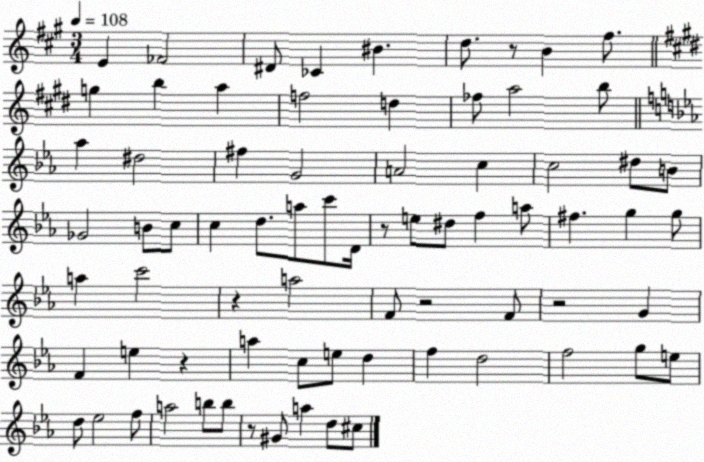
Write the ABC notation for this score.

X:1
T:
M:3/4
L:1/8
Q:1/4=108
K:A
E2 _F4 | ^D _C2 ^B3 | d3/2 z B2 f3/2 ||
K:E
=g2 b2 a2 | =f4 =d2 | _f a4 b ||
K:Cm
a2 ^d4 | ^f2 G4 | =A4 c2 | c4 ^d =B |
_G4 =B c | c2 d3/2 =a c' D/2 | z =e ^d f2 =a | ^f3 g2 g |
=a2 c'4 | z2 =a4 | F z4 F | z4 G2 |
F2 =e2 z2 | =a2 c =e d2 | f2 d4 | f4 g =e |
d e4 f | =a4 =b =b | z ^G =a2 d ^c |]